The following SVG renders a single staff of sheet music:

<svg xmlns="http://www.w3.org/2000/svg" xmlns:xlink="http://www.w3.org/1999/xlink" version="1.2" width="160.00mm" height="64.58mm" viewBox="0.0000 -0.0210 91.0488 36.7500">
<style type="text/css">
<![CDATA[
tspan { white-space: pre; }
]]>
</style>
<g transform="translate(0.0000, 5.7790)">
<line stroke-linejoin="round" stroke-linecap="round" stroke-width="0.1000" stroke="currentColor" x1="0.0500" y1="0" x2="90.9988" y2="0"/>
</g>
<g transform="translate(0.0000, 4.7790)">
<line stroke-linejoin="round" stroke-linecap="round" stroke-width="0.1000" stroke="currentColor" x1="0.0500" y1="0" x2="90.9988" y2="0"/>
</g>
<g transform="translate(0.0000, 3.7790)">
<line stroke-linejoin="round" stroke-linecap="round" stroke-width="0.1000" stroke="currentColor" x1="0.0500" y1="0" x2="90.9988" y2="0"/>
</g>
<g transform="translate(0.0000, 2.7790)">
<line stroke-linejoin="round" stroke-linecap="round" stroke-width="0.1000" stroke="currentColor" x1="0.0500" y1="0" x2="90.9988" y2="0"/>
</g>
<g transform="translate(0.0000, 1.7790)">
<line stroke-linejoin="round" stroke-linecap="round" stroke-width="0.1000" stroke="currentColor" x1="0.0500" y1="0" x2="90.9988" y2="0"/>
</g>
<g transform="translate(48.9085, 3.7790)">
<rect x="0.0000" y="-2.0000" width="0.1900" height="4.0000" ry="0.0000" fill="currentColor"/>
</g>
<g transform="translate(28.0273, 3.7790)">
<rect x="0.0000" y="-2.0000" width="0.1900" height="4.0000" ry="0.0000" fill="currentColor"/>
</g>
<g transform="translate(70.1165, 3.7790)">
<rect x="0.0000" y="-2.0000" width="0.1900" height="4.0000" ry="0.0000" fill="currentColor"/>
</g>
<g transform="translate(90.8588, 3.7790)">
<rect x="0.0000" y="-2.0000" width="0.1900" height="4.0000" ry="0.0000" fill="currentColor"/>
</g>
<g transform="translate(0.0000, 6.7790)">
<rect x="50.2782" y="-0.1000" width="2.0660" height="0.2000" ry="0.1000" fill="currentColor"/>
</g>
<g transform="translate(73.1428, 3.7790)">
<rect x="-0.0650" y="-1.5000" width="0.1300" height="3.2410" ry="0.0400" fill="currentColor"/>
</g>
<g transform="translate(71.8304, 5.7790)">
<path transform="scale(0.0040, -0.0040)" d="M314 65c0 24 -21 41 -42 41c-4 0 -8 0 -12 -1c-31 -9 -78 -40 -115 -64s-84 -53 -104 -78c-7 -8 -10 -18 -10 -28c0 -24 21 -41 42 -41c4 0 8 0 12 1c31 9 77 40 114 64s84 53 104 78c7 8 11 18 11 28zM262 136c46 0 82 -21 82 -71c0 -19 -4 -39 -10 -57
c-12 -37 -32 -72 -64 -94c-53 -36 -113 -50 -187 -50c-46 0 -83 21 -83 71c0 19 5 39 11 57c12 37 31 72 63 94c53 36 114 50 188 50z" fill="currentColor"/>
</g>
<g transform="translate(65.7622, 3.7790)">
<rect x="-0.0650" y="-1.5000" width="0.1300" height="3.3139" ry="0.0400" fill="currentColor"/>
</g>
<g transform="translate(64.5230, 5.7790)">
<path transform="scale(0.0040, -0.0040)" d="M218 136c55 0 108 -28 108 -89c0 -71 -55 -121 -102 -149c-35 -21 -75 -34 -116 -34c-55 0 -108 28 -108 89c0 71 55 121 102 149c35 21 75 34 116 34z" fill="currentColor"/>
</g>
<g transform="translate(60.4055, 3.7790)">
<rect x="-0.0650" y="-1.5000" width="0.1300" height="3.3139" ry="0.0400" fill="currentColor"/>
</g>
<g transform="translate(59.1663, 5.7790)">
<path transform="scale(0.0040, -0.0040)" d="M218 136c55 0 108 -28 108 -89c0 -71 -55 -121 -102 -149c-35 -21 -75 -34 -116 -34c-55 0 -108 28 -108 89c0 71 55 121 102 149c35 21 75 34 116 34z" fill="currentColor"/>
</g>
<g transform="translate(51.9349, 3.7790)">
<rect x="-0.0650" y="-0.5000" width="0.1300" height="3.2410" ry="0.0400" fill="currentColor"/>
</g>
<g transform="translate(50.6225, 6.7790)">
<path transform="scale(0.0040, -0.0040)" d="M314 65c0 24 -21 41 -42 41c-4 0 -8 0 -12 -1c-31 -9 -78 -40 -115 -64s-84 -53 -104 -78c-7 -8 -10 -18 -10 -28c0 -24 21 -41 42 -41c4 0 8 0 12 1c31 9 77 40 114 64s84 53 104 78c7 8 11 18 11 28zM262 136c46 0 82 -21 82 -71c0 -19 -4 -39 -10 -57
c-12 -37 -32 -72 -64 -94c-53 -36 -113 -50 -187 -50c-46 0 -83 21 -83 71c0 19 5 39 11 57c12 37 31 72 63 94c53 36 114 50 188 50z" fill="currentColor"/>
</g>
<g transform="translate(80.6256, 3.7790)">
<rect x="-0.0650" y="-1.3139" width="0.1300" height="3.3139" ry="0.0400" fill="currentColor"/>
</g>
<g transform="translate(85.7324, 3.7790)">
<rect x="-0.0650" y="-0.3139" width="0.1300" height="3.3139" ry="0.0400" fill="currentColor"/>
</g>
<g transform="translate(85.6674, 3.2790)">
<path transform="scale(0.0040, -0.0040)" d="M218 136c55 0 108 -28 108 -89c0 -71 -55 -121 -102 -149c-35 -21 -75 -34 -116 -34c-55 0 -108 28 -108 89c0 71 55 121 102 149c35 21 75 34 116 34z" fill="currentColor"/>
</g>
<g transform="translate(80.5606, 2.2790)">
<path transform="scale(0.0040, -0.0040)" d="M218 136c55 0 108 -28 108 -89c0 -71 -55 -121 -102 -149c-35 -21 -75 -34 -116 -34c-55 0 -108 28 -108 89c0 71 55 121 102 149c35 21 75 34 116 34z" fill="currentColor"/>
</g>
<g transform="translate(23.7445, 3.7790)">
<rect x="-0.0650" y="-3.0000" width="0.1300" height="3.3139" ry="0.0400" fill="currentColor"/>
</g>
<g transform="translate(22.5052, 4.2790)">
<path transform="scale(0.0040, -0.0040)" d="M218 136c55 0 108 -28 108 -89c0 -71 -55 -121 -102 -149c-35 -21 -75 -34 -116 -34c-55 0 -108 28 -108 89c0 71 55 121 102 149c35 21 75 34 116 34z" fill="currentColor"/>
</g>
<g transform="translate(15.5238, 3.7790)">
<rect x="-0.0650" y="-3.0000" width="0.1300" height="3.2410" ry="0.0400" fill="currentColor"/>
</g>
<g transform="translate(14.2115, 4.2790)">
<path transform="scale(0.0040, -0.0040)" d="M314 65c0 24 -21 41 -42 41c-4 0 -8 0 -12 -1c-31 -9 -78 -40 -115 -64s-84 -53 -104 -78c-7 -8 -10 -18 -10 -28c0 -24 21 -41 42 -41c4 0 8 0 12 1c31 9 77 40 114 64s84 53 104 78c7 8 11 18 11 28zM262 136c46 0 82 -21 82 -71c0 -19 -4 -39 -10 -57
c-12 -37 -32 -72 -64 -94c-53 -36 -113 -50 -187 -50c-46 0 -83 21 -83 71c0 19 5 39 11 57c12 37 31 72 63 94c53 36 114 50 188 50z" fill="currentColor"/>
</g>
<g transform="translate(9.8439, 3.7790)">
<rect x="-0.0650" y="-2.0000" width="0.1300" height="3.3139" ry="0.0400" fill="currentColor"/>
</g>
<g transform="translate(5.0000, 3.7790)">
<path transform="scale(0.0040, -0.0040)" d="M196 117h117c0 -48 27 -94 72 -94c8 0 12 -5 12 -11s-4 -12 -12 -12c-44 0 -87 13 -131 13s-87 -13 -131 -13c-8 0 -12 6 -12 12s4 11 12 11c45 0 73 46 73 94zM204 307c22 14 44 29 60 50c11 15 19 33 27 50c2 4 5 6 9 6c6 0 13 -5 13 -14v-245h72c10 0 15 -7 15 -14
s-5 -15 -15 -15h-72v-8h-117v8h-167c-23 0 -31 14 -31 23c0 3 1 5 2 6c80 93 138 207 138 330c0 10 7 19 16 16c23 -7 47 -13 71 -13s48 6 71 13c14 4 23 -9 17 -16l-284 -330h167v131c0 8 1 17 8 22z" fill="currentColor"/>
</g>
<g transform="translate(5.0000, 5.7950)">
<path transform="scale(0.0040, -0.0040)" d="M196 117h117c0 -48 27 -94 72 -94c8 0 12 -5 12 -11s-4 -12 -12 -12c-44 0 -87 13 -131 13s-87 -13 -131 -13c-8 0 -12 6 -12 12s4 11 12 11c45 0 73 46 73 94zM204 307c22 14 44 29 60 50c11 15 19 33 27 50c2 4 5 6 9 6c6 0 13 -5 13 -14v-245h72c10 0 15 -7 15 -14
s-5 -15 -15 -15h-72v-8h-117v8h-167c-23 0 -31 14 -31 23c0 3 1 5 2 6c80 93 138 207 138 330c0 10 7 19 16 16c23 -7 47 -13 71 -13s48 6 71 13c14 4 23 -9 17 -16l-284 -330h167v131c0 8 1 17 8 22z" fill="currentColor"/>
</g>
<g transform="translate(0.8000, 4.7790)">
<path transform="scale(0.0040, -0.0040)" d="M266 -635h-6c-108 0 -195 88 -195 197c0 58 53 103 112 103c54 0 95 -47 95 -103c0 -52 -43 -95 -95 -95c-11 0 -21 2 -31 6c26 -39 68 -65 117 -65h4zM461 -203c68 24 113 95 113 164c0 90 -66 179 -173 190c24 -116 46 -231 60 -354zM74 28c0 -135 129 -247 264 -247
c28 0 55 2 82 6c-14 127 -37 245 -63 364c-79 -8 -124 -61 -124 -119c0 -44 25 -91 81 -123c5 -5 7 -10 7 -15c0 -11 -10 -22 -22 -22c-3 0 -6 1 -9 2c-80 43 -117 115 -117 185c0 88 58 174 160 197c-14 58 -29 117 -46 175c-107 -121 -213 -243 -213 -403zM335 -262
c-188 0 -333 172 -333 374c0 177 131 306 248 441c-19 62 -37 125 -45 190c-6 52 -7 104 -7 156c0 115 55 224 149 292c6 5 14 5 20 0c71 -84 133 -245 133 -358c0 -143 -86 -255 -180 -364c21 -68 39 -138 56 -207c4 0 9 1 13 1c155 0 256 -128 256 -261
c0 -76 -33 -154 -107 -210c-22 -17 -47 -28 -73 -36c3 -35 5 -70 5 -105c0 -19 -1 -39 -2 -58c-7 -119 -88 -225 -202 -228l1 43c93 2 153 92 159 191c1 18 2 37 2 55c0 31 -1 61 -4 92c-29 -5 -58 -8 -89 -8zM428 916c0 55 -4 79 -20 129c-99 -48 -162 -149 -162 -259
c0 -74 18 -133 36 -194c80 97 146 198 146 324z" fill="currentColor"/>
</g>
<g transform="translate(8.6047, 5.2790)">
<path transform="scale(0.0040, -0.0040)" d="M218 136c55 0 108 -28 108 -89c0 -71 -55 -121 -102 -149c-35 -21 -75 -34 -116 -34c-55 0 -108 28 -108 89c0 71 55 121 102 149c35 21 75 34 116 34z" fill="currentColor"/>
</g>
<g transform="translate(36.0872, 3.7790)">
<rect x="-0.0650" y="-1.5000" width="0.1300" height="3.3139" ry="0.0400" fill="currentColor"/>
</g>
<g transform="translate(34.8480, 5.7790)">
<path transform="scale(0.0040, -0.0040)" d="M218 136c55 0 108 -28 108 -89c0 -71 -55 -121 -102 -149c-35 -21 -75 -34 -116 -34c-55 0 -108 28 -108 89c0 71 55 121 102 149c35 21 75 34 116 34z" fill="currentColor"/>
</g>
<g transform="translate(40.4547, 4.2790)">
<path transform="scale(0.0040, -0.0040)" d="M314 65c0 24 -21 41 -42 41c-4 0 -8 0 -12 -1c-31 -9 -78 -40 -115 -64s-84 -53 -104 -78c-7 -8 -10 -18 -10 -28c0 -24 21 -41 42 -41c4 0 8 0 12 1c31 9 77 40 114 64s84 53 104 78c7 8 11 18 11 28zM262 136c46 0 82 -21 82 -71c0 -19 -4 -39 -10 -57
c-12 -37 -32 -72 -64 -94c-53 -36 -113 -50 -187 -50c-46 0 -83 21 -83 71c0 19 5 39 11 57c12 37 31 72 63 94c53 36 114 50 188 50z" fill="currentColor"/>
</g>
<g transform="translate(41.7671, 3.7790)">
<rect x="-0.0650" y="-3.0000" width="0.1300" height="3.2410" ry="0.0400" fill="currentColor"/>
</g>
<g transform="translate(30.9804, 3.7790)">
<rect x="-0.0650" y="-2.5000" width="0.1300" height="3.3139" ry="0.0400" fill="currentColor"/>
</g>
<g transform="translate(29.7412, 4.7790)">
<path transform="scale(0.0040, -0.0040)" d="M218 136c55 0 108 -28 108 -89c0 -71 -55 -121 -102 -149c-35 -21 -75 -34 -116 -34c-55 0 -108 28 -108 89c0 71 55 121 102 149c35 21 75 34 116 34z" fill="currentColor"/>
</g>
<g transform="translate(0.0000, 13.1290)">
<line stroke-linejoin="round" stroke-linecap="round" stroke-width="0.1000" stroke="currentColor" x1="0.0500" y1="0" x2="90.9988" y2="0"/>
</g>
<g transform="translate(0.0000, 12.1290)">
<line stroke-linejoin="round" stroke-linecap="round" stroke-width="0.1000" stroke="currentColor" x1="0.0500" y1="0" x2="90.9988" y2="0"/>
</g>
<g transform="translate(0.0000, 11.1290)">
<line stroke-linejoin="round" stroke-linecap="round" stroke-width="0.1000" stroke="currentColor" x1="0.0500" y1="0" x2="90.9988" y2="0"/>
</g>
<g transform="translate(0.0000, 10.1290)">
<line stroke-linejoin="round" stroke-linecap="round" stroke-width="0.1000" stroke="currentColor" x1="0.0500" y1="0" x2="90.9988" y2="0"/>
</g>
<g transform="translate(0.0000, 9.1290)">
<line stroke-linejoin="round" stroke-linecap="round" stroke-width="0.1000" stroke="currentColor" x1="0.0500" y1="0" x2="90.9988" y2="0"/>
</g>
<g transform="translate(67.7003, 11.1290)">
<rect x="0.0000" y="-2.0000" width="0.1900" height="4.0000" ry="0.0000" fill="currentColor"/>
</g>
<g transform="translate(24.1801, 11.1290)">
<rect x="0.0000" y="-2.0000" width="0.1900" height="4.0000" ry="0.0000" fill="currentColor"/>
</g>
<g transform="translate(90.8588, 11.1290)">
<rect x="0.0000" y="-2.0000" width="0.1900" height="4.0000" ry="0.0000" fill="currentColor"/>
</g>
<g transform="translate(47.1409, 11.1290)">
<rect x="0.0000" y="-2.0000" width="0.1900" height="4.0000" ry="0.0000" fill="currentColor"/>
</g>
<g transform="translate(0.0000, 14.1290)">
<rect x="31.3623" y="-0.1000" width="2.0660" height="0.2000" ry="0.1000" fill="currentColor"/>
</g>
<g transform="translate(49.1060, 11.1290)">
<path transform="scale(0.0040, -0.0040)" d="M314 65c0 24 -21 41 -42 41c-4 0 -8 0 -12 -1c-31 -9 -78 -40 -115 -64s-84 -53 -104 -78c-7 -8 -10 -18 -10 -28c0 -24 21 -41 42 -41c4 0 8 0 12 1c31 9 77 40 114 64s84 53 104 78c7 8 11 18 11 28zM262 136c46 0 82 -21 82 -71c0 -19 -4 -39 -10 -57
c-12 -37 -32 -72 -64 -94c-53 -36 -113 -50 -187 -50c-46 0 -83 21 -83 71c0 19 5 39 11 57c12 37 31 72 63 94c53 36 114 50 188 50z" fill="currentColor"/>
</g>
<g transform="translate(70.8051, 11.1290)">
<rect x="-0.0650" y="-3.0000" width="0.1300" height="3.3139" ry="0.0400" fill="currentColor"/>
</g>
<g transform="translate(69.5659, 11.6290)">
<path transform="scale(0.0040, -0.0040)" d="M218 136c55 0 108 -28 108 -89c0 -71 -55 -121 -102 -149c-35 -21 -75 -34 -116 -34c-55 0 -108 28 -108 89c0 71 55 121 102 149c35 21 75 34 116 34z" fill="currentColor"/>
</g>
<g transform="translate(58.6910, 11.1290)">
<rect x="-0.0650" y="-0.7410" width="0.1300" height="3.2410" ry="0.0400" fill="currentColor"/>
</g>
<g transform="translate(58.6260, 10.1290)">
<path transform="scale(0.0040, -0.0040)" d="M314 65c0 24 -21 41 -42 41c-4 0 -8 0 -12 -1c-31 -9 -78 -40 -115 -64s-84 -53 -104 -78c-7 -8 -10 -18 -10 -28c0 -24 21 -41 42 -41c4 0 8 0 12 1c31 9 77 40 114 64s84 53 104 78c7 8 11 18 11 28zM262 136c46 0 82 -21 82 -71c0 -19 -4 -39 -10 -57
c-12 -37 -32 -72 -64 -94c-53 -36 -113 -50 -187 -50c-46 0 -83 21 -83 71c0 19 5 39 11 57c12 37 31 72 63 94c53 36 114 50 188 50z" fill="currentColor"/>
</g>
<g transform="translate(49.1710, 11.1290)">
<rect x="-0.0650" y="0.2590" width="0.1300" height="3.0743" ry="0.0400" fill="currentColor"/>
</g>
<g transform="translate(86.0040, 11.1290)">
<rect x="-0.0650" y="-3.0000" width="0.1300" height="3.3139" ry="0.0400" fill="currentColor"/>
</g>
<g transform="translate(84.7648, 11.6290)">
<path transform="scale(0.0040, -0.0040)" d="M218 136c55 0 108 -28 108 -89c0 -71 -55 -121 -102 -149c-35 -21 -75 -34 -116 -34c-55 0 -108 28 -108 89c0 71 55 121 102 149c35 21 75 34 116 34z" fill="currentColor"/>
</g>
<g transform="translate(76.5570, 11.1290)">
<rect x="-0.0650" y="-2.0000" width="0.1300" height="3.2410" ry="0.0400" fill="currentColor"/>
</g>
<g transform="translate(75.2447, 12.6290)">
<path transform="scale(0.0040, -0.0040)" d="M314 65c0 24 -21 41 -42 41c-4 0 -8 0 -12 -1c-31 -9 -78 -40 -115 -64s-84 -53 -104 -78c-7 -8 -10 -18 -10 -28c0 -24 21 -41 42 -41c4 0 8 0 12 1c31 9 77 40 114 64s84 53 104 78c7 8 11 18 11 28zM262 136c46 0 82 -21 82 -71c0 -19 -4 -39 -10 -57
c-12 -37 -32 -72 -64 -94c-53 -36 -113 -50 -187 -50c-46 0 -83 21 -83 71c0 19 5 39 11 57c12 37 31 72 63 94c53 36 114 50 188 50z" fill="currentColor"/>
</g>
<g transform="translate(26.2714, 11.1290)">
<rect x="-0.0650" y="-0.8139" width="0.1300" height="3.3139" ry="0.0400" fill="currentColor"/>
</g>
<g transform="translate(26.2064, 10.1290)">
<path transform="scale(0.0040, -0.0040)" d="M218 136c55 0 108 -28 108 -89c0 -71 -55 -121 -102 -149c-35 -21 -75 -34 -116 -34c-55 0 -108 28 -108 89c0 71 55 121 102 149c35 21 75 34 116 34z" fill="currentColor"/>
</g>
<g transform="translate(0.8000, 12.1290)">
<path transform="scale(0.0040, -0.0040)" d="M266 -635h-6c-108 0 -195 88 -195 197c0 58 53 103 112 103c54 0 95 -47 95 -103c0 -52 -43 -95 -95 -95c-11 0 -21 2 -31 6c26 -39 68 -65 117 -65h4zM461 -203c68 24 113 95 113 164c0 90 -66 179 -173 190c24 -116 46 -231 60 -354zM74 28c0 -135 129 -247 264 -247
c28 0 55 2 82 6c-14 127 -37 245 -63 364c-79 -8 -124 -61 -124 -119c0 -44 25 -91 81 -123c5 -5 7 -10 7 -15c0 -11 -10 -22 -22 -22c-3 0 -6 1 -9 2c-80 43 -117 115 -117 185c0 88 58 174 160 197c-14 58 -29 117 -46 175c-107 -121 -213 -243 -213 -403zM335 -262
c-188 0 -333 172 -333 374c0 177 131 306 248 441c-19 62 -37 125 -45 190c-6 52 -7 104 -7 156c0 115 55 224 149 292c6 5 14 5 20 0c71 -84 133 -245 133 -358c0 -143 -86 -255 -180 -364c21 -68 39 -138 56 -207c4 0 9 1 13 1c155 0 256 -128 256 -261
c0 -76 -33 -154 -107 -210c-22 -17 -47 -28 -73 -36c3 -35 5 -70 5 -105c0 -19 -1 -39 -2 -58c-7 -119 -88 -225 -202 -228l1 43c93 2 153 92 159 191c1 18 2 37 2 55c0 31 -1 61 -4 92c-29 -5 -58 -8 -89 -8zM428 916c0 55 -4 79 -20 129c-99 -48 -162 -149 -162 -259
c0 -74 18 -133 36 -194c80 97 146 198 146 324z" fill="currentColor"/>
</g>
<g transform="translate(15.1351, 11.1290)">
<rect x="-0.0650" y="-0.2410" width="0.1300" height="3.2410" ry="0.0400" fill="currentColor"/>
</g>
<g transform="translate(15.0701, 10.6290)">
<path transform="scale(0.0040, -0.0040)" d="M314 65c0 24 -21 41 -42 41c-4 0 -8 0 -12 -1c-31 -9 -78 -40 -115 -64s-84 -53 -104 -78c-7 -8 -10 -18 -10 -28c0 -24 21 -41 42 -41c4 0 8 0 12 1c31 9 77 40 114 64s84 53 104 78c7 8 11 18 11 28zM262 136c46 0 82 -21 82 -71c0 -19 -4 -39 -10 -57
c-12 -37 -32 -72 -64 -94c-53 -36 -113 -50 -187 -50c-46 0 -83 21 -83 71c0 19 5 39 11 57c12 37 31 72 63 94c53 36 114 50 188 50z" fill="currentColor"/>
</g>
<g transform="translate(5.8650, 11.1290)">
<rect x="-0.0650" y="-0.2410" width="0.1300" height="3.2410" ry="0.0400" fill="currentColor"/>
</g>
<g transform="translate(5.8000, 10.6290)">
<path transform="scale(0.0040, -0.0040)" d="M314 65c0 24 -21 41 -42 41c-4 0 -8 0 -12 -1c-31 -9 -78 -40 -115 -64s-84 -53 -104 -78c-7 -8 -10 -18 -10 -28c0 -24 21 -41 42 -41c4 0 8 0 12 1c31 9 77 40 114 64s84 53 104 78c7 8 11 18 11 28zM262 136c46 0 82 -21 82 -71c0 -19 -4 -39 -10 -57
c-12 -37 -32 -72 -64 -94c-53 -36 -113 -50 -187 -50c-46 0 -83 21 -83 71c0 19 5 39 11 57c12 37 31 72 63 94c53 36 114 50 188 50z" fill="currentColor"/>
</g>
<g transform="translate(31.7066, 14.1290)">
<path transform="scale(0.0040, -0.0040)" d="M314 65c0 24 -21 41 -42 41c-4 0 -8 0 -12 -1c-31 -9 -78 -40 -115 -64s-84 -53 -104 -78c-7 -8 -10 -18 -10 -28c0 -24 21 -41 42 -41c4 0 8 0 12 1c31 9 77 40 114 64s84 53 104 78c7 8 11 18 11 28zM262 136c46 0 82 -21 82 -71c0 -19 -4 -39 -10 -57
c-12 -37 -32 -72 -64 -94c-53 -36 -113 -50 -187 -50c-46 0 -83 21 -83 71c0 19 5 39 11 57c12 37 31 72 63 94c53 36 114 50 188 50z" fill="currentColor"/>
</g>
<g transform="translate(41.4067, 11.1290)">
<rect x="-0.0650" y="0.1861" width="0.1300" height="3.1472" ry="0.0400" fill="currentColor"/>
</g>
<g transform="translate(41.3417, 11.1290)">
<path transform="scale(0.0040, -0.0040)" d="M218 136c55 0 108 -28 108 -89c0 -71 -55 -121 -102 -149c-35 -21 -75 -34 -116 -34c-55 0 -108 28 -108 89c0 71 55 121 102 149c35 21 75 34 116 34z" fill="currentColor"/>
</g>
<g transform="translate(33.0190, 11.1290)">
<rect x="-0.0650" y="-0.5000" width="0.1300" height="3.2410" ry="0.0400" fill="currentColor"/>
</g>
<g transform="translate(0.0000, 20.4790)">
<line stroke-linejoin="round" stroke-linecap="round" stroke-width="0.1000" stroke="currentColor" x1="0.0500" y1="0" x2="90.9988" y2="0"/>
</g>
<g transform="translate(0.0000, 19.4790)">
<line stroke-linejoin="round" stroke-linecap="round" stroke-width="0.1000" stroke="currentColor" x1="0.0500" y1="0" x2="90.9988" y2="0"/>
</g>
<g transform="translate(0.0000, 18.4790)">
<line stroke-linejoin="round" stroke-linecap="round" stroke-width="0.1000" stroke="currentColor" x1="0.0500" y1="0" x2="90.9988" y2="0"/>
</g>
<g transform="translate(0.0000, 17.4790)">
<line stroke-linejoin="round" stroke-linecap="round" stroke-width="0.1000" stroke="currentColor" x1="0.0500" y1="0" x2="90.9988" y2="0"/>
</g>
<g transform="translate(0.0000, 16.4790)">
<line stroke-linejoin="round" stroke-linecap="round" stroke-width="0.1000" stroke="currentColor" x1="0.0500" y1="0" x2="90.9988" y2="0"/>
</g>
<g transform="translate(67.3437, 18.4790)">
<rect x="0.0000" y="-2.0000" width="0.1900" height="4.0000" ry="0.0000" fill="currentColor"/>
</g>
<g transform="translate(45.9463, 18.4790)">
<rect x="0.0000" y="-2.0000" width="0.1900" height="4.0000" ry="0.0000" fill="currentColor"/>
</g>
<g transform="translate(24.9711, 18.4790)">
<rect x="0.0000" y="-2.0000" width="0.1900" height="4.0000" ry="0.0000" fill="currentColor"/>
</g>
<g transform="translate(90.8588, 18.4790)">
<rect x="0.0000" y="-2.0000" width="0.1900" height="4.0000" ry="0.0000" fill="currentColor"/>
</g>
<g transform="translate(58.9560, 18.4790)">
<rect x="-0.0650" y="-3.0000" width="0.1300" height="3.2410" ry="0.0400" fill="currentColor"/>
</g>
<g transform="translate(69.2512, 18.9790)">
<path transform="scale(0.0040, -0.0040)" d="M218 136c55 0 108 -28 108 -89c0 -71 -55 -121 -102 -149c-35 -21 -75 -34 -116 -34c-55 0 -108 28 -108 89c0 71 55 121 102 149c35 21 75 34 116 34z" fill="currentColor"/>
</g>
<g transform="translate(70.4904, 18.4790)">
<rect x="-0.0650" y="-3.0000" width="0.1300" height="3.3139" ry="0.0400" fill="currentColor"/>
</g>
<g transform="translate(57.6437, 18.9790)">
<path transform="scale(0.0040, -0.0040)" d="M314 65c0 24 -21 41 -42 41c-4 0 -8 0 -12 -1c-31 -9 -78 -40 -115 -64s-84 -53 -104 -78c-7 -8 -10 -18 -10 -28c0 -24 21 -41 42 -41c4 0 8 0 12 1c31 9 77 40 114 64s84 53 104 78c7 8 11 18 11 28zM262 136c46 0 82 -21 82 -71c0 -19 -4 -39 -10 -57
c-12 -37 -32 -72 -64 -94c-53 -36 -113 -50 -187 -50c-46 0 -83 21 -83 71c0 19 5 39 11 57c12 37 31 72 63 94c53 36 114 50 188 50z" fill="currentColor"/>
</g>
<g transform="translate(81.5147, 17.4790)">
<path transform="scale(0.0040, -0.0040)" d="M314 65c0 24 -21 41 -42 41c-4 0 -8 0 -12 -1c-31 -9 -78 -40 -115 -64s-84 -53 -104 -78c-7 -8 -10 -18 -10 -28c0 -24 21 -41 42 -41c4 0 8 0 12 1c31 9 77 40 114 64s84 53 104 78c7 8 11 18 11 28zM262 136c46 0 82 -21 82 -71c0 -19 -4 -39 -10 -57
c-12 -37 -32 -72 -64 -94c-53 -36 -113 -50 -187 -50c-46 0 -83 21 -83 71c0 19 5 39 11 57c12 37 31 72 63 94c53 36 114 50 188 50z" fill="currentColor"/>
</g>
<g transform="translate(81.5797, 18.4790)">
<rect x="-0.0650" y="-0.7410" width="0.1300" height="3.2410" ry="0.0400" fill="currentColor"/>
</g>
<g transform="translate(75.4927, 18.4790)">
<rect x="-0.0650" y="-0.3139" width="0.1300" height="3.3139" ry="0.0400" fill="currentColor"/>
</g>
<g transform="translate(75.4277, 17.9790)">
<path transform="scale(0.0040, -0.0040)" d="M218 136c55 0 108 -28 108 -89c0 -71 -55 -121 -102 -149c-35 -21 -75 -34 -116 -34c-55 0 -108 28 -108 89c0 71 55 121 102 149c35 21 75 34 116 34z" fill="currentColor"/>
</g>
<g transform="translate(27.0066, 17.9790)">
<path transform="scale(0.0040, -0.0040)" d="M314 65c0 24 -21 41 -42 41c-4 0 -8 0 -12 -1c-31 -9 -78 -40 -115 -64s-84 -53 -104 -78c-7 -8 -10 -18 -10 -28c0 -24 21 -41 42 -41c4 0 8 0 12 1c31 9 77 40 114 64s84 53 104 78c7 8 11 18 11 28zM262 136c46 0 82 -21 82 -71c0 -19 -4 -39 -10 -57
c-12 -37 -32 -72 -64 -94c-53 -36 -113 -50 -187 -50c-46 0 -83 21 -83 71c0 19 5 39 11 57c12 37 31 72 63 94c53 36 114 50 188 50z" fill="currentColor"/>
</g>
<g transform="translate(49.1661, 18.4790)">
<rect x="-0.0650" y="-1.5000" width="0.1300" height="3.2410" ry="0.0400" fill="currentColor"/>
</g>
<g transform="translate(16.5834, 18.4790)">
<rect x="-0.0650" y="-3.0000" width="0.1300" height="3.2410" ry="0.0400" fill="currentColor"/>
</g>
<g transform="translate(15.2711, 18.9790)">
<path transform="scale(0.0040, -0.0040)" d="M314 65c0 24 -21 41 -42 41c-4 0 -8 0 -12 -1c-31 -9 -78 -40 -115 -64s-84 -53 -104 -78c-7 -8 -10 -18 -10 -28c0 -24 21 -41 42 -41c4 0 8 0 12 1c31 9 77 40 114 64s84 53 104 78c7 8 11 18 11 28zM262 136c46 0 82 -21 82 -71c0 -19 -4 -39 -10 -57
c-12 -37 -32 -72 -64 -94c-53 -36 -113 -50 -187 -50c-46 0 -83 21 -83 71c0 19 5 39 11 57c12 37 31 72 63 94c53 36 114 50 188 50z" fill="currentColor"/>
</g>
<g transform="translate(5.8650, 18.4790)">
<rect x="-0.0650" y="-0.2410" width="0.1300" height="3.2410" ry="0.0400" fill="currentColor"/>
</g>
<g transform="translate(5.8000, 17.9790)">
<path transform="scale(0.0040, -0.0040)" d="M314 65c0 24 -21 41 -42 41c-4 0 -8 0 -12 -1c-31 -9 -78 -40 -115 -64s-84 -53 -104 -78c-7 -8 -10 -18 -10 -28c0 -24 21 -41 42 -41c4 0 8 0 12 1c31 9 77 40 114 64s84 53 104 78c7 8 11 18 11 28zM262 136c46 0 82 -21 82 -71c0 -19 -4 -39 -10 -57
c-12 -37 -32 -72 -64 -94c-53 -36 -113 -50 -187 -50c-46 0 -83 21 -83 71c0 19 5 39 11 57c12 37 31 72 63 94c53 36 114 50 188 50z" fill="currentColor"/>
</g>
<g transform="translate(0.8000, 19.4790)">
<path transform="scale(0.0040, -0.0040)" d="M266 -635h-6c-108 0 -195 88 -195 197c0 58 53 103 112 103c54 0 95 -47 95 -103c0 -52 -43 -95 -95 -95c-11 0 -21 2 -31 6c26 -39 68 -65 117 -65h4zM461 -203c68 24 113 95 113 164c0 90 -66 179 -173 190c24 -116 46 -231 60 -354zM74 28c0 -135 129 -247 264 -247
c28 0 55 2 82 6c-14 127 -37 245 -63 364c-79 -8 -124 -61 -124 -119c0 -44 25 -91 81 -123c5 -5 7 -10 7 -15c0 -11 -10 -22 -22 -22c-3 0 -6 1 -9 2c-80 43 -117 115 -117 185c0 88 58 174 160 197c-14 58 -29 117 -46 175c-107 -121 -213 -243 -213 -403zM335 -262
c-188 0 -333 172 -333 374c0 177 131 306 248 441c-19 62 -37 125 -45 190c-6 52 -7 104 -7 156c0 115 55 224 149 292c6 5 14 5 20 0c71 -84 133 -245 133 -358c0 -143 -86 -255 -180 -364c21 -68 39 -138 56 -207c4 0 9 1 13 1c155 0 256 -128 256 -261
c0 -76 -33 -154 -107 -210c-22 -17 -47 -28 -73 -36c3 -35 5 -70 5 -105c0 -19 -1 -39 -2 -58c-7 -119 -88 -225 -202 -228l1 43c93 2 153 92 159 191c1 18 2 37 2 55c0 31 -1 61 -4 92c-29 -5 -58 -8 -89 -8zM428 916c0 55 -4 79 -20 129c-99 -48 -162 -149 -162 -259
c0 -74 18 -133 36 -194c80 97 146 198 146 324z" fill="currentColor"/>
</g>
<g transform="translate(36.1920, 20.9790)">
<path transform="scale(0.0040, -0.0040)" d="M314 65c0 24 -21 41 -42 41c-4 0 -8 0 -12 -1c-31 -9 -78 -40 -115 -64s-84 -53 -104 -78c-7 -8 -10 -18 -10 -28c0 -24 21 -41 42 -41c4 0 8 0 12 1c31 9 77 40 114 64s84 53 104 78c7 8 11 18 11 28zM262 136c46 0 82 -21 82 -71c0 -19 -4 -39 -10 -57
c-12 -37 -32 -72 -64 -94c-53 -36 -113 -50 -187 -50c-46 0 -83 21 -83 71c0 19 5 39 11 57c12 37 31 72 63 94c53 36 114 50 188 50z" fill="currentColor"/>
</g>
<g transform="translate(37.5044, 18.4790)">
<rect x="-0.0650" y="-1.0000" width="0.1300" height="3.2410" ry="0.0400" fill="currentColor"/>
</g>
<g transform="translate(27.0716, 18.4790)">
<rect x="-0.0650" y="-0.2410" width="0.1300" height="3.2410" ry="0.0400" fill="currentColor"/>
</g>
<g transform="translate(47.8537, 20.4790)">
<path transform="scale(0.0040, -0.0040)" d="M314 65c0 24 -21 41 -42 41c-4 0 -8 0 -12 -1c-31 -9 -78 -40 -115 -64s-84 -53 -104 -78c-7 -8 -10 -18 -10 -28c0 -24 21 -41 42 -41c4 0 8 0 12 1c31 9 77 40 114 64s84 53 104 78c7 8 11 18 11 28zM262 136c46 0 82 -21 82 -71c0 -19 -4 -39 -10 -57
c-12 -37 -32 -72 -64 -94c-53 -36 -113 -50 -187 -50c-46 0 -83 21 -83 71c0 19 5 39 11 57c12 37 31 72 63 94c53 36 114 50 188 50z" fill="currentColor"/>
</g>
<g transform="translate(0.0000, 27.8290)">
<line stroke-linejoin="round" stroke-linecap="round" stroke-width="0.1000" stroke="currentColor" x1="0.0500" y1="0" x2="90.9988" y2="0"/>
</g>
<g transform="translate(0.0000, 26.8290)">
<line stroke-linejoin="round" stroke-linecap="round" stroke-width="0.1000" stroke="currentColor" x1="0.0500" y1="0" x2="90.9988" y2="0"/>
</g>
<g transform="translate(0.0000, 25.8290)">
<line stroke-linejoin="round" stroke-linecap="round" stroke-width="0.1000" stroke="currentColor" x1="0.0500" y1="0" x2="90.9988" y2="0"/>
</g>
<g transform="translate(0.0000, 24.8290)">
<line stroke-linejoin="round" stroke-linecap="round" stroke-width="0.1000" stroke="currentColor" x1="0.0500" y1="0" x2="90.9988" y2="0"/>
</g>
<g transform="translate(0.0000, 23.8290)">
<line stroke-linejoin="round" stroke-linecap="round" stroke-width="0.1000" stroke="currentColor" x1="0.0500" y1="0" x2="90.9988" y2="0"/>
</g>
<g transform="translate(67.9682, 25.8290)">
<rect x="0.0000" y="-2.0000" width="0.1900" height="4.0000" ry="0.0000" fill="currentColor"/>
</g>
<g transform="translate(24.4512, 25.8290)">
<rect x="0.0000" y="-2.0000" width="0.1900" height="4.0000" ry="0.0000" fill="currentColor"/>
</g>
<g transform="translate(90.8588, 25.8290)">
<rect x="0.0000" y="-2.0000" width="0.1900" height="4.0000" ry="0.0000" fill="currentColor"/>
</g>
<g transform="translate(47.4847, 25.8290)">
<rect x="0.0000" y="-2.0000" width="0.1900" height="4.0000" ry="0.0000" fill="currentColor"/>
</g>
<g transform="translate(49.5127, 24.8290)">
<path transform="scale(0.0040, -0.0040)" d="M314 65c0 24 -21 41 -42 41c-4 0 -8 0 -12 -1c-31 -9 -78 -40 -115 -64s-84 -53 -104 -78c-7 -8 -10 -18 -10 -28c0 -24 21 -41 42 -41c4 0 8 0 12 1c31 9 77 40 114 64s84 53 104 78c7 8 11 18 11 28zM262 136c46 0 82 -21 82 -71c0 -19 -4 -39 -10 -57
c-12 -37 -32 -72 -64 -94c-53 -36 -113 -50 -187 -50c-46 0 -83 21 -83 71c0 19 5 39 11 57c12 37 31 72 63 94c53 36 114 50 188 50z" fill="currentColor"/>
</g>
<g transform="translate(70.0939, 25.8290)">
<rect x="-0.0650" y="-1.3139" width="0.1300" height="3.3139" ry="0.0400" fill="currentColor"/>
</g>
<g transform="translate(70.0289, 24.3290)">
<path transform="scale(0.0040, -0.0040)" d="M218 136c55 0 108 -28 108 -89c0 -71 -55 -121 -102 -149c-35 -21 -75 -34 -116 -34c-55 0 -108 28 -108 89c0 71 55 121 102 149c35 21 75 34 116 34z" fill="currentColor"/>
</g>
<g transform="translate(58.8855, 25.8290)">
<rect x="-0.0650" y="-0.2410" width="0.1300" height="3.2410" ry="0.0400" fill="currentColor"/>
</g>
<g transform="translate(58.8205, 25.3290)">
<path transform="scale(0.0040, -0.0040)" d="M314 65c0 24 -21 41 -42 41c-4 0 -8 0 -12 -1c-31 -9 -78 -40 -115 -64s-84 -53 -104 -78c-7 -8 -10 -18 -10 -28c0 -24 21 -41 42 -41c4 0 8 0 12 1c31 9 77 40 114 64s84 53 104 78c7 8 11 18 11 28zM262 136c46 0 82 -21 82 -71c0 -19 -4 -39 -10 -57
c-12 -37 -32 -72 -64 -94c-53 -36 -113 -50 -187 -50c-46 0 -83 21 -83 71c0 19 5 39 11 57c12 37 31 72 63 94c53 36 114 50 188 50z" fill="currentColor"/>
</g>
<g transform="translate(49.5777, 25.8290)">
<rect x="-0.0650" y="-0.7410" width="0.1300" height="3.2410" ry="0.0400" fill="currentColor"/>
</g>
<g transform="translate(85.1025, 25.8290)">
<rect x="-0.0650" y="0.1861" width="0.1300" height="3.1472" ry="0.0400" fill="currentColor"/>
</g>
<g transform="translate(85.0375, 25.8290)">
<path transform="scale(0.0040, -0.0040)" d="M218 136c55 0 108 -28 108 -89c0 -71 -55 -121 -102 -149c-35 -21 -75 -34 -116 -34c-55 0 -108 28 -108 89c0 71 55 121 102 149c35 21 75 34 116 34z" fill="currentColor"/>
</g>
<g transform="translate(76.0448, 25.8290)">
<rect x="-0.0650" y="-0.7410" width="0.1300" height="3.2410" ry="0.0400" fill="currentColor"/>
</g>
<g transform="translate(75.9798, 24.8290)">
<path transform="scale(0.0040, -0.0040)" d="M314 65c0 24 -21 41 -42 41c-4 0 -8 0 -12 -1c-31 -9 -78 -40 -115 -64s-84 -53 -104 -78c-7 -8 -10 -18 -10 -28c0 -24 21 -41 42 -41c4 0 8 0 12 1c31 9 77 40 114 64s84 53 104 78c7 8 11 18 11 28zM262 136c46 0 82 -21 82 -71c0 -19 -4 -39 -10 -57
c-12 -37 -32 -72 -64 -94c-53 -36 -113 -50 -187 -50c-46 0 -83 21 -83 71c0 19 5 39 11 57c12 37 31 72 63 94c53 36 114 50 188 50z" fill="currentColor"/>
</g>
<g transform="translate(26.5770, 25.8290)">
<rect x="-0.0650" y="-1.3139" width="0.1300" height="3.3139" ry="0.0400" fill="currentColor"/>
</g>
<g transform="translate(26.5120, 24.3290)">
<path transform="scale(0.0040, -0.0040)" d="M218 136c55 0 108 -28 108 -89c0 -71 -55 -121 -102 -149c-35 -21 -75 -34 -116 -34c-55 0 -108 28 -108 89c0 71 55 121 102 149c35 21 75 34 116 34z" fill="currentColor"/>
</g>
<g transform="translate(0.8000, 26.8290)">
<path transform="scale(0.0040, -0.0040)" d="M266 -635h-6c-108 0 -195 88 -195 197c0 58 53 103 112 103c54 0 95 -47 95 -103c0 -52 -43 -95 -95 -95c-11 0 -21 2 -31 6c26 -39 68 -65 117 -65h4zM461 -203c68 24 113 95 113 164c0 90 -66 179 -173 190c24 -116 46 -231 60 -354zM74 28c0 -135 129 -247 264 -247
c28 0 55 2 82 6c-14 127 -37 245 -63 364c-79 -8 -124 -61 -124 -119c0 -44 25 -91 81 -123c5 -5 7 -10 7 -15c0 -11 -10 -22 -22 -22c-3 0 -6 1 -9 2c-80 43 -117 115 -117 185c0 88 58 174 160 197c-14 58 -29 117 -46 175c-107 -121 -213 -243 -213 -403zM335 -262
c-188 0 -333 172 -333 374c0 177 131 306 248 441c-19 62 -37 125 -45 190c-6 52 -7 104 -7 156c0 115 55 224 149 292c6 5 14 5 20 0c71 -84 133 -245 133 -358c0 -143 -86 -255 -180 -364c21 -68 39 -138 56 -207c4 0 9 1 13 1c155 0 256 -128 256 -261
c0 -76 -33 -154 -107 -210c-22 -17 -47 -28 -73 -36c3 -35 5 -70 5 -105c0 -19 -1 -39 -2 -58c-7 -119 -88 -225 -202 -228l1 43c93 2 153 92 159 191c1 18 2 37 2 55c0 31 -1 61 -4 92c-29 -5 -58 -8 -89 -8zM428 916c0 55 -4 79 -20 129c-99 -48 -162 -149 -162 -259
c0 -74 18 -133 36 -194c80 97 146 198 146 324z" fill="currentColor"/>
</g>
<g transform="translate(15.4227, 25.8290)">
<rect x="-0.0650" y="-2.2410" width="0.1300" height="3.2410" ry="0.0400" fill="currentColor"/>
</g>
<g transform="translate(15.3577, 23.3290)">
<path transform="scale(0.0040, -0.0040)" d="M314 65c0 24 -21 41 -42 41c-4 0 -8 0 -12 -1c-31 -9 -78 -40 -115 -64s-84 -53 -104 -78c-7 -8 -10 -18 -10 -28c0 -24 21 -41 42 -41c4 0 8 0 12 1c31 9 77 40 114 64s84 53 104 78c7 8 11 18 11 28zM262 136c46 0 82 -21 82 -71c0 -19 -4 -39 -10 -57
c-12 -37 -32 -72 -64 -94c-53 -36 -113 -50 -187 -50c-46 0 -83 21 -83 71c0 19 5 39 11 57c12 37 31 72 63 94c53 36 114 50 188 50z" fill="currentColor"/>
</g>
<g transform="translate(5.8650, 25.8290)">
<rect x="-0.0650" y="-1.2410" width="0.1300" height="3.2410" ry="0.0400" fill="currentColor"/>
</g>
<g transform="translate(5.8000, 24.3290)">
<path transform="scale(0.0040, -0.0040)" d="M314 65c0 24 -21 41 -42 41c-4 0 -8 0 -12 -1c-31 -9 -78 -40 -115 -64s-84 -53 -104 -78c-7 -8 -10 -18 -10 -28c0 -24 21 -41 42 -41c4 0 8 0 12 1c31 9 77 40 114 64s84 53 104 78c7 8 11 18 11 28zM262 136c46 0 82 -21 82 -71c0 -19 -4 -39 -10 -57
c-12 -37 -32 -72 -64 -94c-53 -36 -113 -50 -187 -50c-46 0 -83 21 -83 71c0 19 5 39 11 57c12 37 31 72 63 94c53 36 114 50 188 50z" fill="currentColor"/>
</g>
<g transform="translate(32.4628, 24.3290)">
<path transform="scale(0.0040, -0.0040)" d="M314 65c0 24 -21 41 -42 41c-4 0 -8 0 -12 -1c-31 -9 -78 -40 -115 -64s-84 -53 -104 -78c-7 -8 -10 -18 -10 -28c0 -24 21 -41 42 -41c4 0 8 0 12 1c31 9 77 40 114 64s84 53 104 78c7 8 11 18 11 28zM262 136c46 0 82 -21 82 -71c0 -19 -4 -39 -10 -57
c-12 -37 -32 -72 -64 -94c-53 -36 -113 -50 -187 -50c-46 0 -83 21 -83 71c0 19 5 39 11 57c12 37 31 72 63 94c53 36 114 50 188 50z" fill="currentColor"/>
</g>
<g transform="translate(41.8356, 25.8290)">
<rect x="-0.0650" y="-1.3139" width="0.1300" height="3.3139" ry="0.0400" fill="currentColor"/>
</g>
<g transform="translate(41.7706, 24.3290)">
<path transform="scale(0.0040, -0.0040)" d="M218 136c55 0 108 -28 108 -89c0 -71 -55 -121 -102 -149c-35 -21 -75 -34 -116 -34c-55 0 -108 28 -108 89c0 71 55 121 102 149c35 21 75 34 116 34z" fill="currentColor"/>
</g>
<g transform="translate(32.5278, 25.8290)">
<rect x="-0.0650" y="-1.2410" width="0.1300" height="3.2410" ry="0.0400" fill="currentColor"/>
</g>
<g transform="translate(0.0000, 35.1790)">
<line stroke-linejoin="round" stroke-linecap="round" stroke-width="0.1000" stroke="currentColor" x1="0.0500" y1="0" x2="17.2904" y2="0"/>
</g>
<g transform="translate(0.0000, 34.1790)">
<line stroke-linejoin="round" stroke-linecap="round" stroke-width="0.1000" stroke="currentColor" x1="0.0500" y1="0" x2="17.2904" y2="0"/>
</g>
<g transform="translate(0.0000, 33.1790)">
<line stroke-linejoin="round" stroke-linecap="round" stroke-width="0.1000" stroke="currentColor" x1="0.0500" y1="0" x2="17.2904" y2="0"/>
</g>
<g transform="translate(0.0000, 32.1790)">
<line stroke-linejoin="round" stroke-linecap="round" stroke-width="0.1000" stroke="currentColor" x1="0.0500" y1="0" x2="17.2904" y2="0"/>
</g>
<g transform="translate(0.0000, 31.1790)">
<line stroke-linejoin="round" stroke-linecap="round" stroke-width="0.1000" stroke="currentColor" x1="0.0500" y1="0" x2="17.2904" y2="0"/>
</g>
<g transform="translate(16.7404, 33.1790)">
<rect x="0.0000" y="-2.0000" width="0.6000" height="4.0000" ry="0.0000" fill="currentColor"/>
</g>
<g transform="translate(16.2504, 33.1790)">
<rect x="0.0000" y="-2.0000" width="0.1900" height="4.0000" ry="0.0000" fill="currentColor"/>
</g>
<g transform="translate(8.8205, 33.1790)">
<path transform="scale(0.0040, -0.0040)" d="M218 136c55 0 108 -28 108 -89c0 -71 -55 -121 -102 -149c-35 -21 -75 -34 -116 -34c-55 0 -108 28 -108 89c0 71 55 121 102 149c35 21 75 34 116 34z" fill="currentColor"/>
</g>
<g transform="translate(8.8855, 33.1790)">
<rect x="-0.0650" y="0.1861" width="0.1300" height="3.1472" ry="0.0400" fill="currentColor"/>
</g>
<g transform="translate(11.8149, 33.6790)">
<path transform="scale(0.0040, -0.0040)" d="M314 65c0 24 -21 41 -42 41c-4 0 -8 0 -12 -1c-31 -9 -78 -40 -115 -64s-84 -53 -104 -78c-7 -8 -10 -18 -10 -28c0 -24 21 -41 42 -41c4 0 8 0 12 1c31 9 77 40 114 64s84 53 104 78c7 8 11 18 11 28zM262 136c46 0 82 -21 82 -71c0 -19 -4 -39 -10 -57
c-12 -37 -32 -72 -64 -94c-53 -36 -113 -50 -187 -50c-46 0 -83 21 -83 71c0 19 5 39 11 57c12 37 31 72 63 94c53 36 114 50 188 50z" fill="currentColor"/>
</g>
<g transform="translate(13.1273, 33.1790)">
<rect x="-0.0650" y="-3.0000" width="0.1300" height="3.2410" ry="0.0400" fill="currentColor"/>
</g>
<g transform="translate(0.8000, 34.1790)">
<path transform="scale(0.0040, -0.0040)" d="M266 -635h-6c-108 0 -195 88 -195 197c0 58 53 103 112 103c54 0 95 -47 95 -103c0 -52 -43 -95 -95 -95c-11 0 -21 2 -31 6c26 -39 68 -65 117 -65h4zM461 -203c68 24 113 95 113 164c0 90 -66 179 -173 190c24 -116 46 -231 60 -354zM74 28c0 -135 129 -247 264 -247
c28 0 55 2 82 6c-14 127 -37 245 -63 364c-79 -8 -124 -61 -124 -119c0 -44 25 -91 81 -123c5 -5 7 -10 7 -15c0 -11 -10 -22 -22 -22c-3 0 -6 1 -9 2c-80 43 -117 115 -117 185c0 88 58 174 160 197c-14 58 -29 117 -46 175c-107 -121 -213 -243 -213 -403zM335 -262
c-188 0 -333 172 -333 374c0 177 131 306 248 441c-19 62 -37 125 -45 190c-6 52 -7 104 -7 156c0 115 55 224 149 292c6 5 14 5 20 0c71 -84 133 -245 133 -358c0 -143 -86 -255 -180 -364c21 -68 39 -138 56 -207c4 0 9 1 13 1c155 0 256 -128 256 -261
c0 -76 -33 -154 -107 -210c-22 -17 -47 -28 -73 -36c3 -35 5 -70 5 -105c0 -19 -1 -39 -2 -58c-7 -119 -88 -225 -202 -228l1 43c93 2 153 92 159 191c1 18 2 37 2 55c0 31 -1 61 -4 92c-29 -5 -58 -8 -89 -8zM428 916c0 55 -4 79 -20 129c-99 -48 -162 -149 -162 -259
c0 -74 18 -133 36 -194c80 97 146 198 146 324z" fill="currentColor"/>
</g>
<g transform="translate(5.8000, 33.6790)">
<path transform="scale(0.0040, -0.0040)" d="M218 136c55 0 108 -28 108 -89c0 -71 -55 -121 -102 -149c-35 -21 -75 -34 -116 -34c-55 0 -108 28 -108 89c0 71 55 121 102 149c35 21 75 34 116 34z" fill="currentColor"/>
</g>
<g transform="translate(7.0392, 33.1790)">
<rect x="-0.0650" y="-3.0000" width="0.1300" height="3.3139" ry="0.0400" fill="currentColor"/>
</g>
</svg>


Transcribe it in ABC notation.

X:1
T:
M:4/4
L:1/8
K:C
F2 A4 A2 | G2 E2 A4 | C4 E2 E2 | E4 e2 c2 |
c4 c4 | d2 C4 B2 | B4 d4 | A2 F4 A2 |
c4 A4 | c4 D4 | E4 A4 | A2 c2 d4 |
e4 g4 | e2 e4 e2 | d4 c4 | e2 d4 B2 |
A2 B2 A4 |]